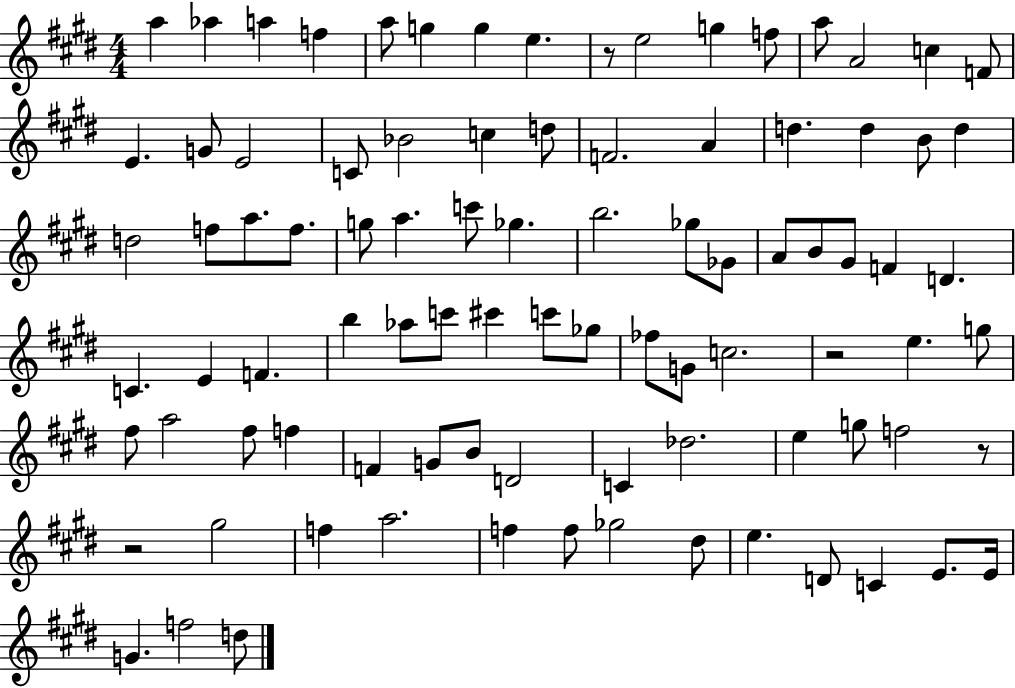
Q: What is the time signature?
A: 4/4